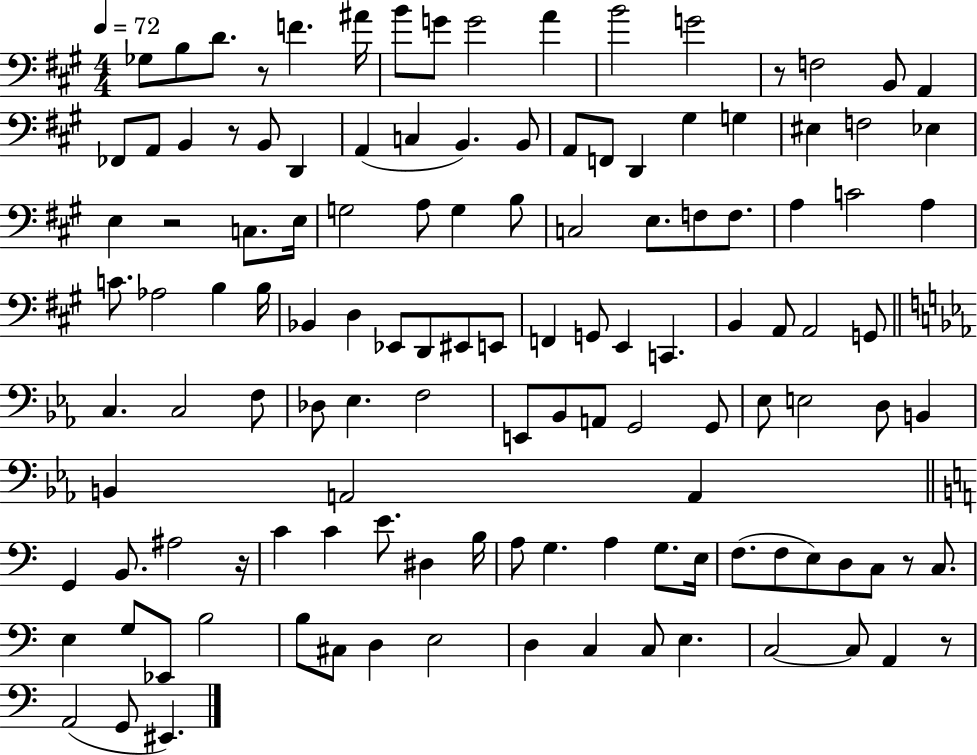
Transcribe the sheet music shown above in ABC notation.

X:1
T:
M:4/4
L:1/8
Q:1/4=72
K:A clef=bass
_G, B, D3/2 z =F3 ^A/2 | B =G =G4 A2 | B4 =G4 | z =F,4 B,, A,,2 |
_F,, A,, B,,2 z B,, D,,2 | (A,,2 =C,2 B,,3) B,, | A,, =F,, D,,2 G,2 =G,2 | ^E,2 =F,4 _E,2 |
E,2 z4 =C,3/2 E,/2 | =G,4 A, =G,2 B, | =C,4 E,3/2 =F, =F,3/2 | A,2 =C4 A,2 |
=C3/2 _A,4 B,2 B,/2 | _B,,2 D,2 _E,, D,, ^E,, =E,, | =F,,2 =G,, E,,2 =C,,3 | B,,2 A,, A,,4 =G,, ||
K:Cm clef=bass
C,3 C,4 F, | _D, E,3 F,4 | =E,, B,, =A,, G,,4 G,, | E, =E,4 D, =B,,2 |
=B,,2 =A,,4 =A,,2 ||
K:C clef=bass
G,,2 B,,3/2 ^A,4 z/2 | C2 C2 E3/2 ^D,2 B,/2 | A, G,3 A,2 G,3/2 E,/2 | (F,3/2 F, E,) D, C, z C,3/2 |
E,2 G, _E,, B,4 | B, ^C, D,2 E,4 | D,2 C,2 C, E,3 | C,4- C, A,,2 z |
(A,,4 G,, ^E,,3) |]